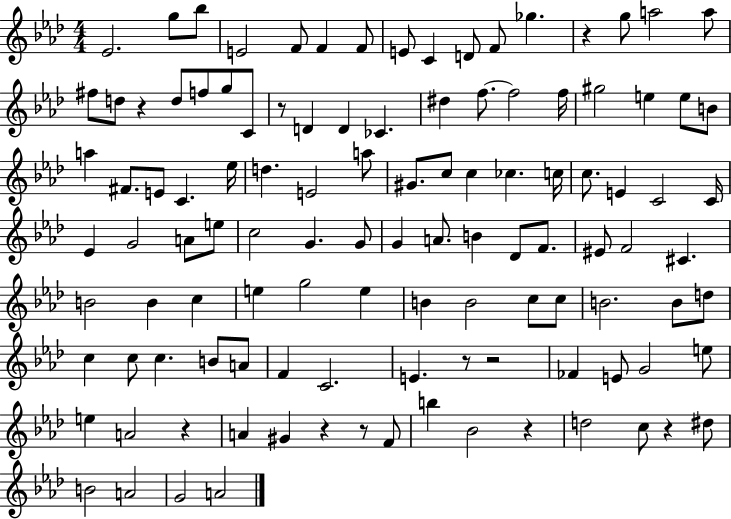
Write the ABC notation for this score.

X:1
T:
M:4/4
L:1/8
K:Ab
E6 g b | =E4 F F2 F | =E C2 =D F _g3 | z2 g =a4 =a |
^f =d z2 =d =f g C | z =D2 =D2 _C3 | ^d2 f3/2- f4 f/2 | ^g4 =e2 =e =B |
=a2 ^F3/2 =E C3 _e/2 | =d3 =E4 =a | ^G3/2 c c2 _c3 =c/2 | c3/2 =E2 C4 C/2 |
E2 G4 =A =e | c4 G3 G | G2 =A3/2 =B2 D F3/2 | ^E F4 ^C3 |
=B4 =B2 c2 | =e2 g4 =e2 | =B2 =B4 c c | =B6 =B =d |
c2 c c3 =B =A | F2 C6 | =E3 z z4 | _F2 =E G4 =e |
=e2 =A4 z2 | =A2 ^G2 z2 z F | =b2 _B4 z2 | =d4 c z2 ^d |
=B4 =A4 | G4 =A4 |]